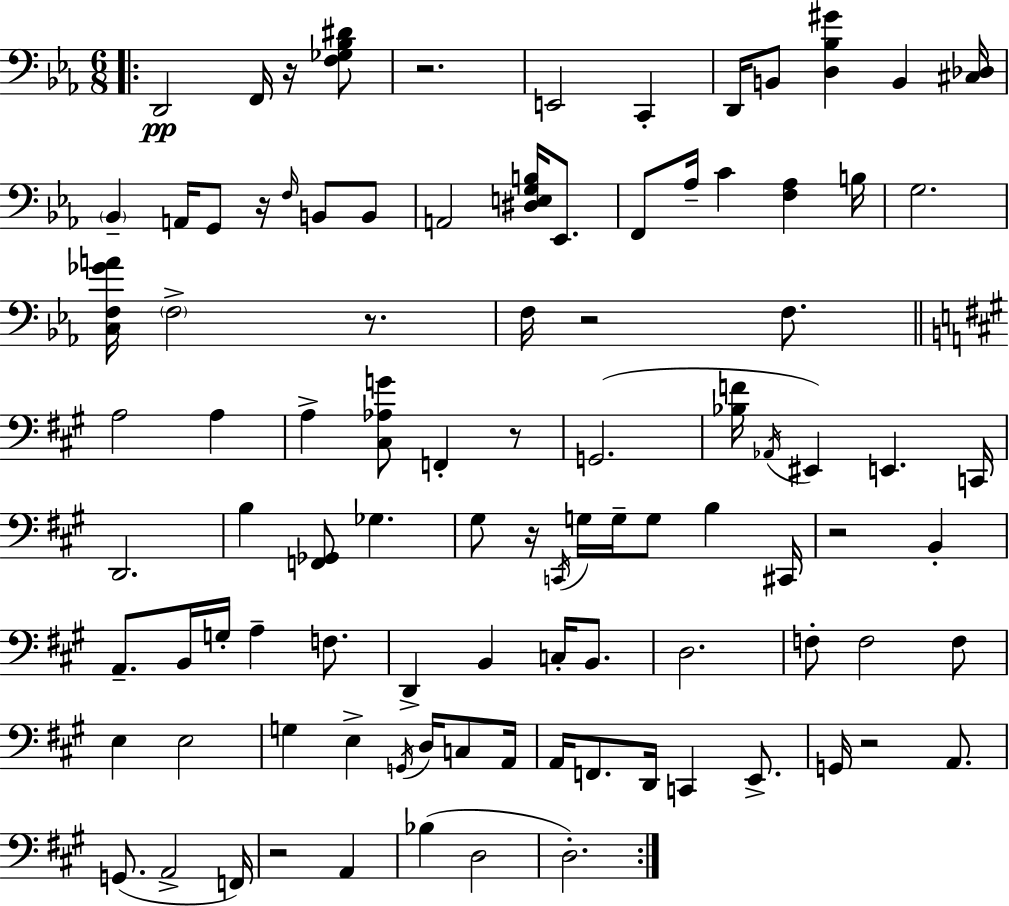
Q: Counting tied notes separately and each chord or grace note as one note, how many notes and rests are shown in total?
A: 97